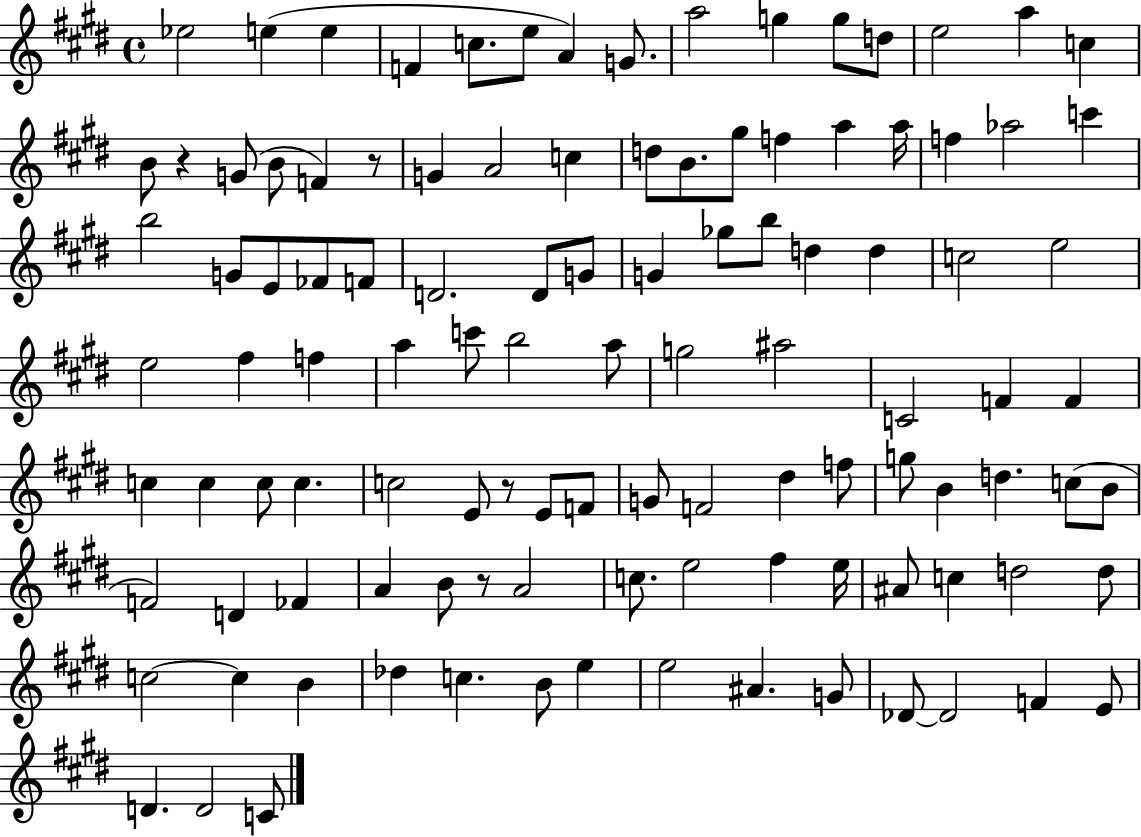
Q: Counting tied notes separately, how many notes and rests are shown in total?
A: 110